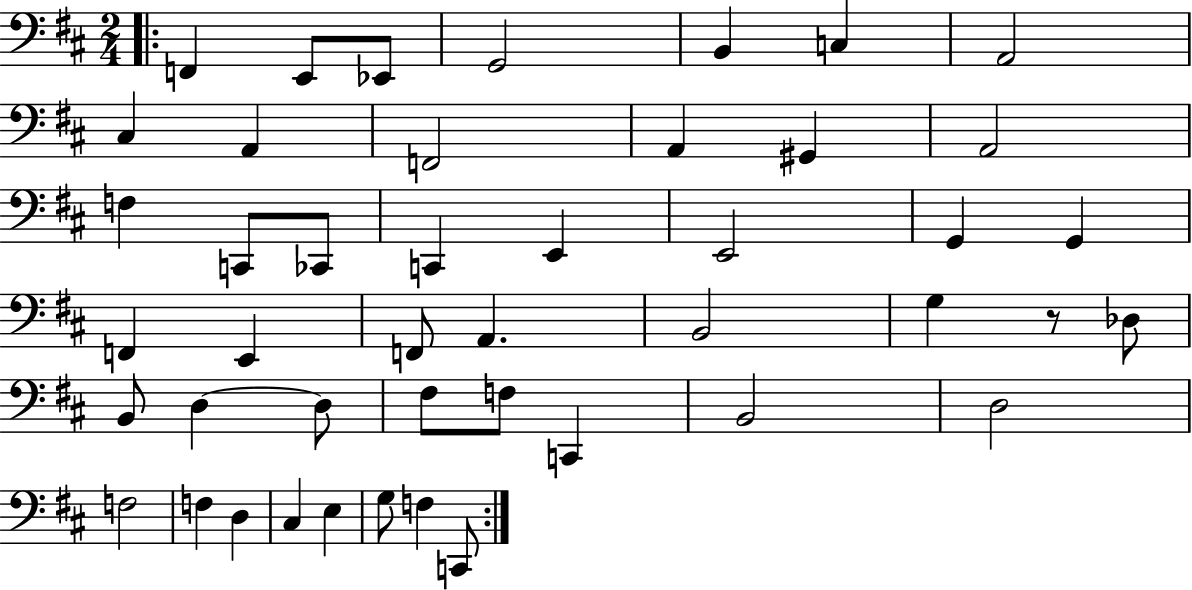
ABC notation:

X:1
T:
M:2/4
L:1/8
K:D clef=bass
|: =F,,2 E,, _E,, | G,,4 | B,,2 =C,2 | A,,4 |
C,2 A,,2 | =F,,4 | A,,2 ^G,,2 | A,,4 |
=F,2 =C,, _C,, | =C,,2 E,,2 | E,,4 | G,,2 G,,2 |
=F,,2 E,,2 | =F,, A,,3 | B,,4 | G,2 z _D, |
B,, D,2- D, | F, =F, =C,,2 | B,,4 | D,4 |
=F,4 | =F,2 D,2 | C,2 E,2 | G, =F,2 =C,, :|